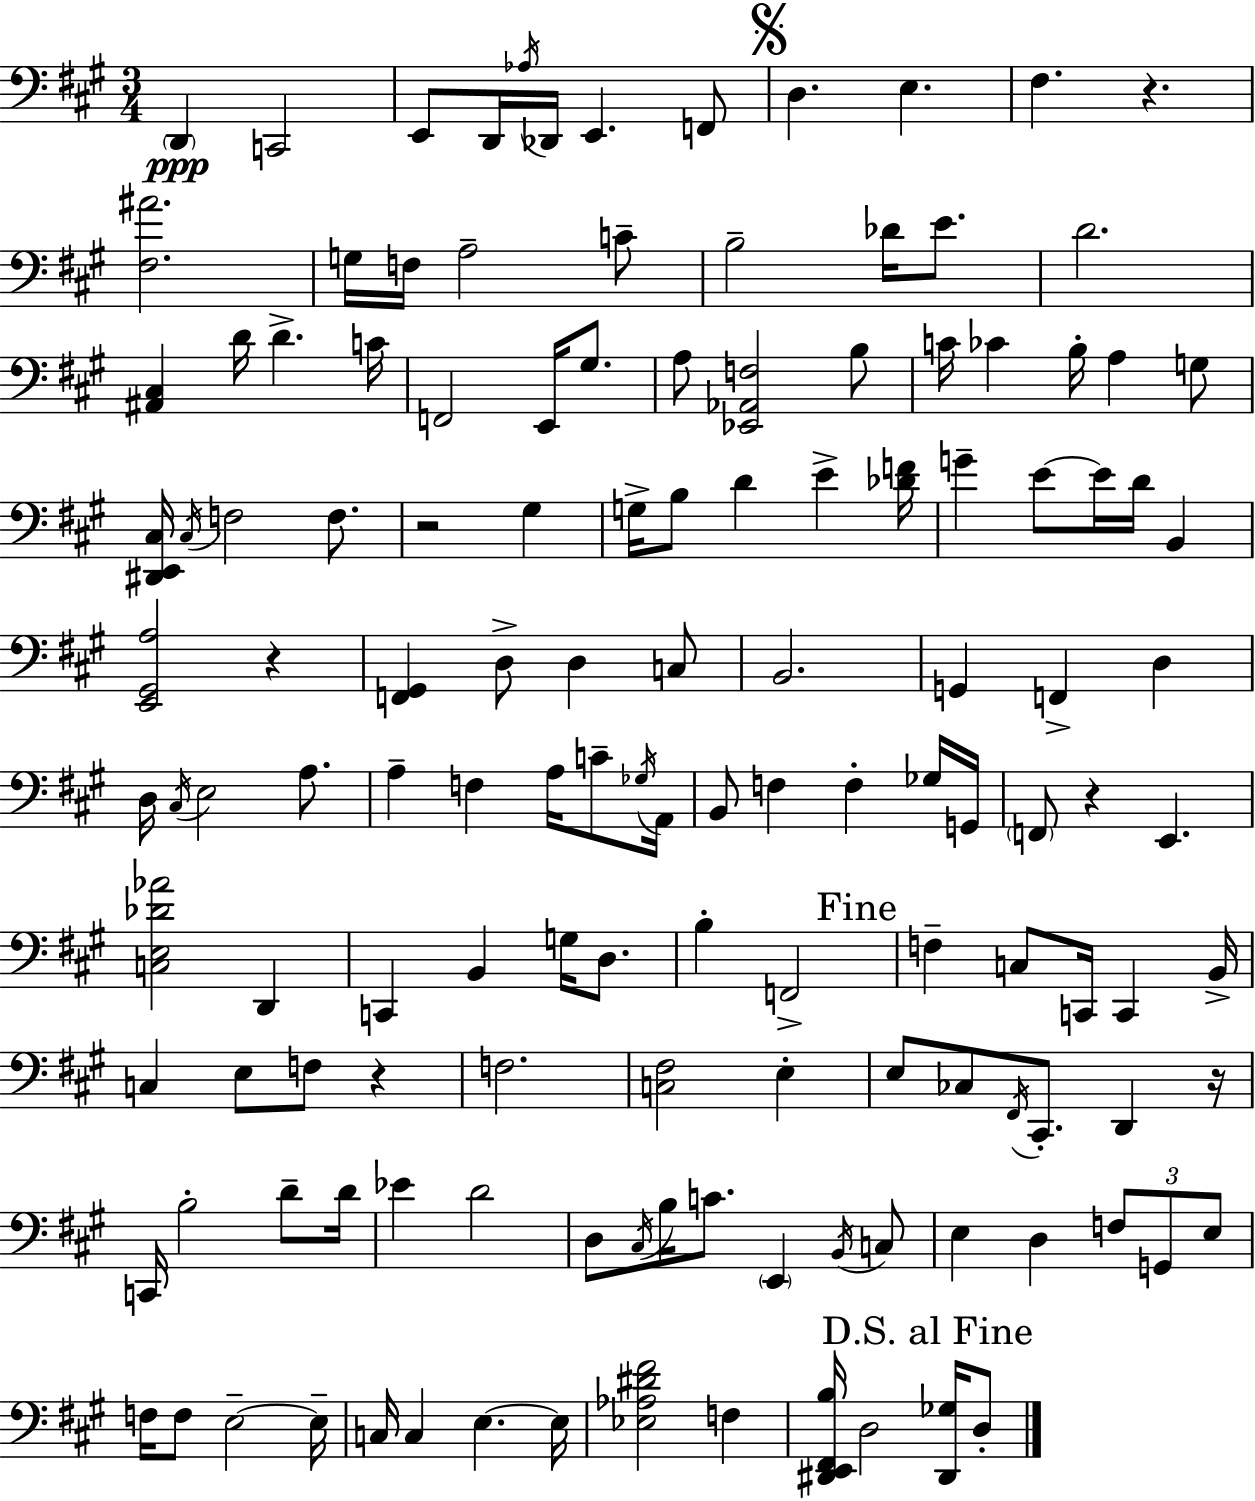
X:1
T:
M:3/4
L:1/8
K:A clef=bass
!ppp!D,,2 =C,,4 | E,, D,,/2 {/_A,/2} _D,,/2 E,,3 =F,, !segno!| D,3 E,3 | F,3 z3 |
[F,^A]6 | =G,/2 =F,/2 !tenuto!A,4 !tenuto!=C | !tenuto!B,4 _D/2 E3/2 | D6 |
[^A,,C,]2 D/2 !accent!D3 =C/2 | =F,,4 E,,/2 G,3/2 | A, [_E,,_A,,=F,]4 B, | =C/2 _C2 .B,/2 A,2 =G, |
[^D,,E,,C,]/2 {/C,/2} =F,4 =F,3/2 | z4 G,2 | !accent!=G,/2 B, D2 !accent!E2 [_D=F]/2 | !tenuto!=G2 E- E/2 D/2 B,,2 |
[E,,G,,A,]4 z2 | [=F,,G,,]2 !accent!D, D,2 =C, | B,,6 | =G,,2 !accent!=F,,2 D,2 |
D,/2 {/C,/2} E,4 A,3/2 | !tenuto!A,2 =F,2 A,/2 !tenuto!=C {/_G,/2} A,,/2 | B,, =F,2 .=F,2 _G,/2 =G,,/2 | =F,, z2 E,,3 |
[=C,E,_D_A]4 =D,,2 | =C,,2 B,,2 =G,/2 D,3/2 | .B,2 !accent!=F,,4 "^Fine"| !tenuto!=F,2 =C, =C,,/2 =C,,2 !accent!B,,/2 |
=C,2 E, =F, z2 | =F,6 | [=C,F,]4 .E,2 | E, _C, {/F,,/2} .^C,,3/2 D,,2 z/2 |
=C,,/2 .B,4 !tenuto!D D/2 | _E2 D4 | D, {/C,/2} B,/2 =C3/2 E,,2 {/B,,/2} =C, | E,2 D,2 (3=F, =G,, E, |
=F,/2 =F, !tenuto!E,4- !tenuto!E,/2 | =C,/2 =C,2 E,3- E,/2 | [_E,_A,^DF]4 =F,2 | [^D,,E,,F,,B,]/2 =D,4 [^D,,_G,]/2 .=D, "^D.S. al Fine"|]